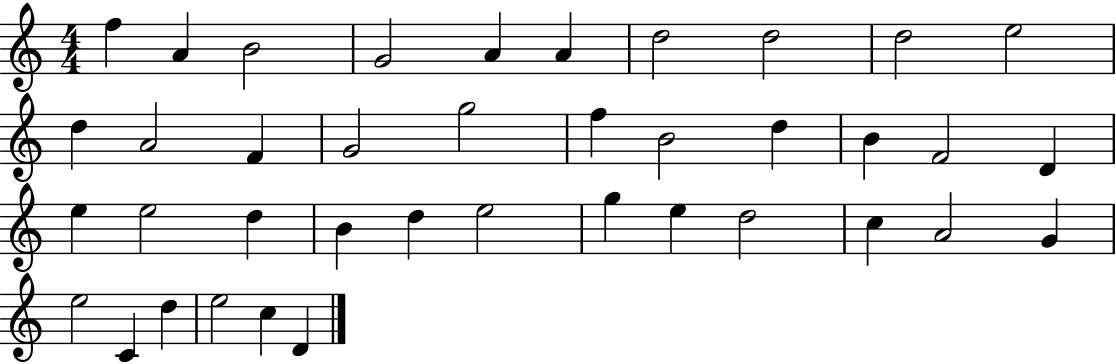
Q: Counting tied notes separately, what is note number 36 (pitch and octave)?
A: D5